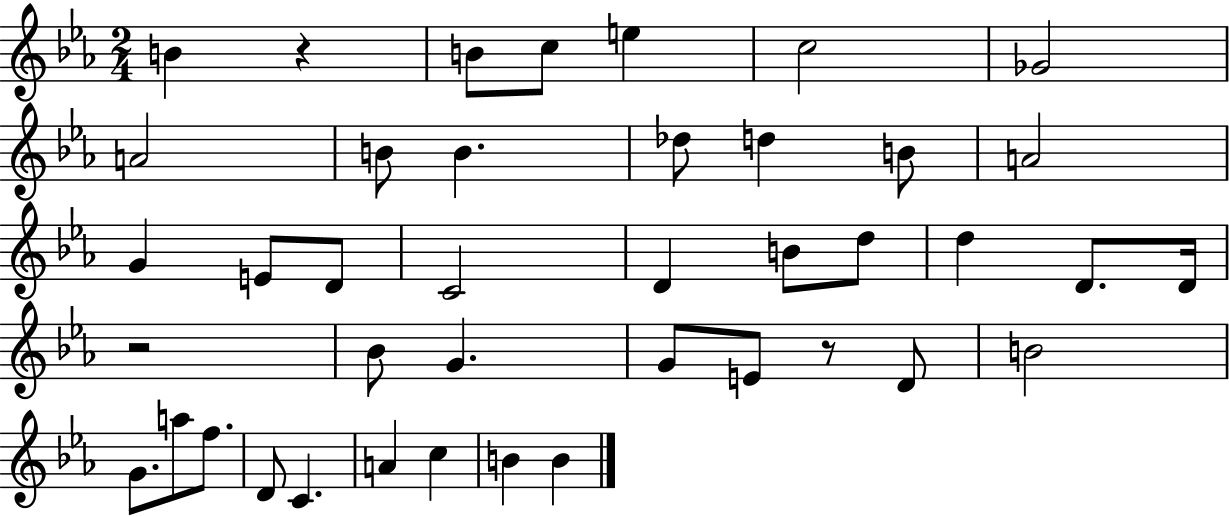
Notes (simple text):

B4/q R/q B4/e C5/e E5/q C5/h Gb4/h A4/h B4/e B4/q. Db5/e D5/q B4/e A4/h G4/q E4/e D4/e C4/h D4/q B4/e D5/e D5/q D4/e. D4/s R/h Bb4/e G4/q. G4/e E4/e R/e D4/e B4/h G4/e. A5/e F5/e. D4/e C4/q. A4/q C5/q B4/q B4/q